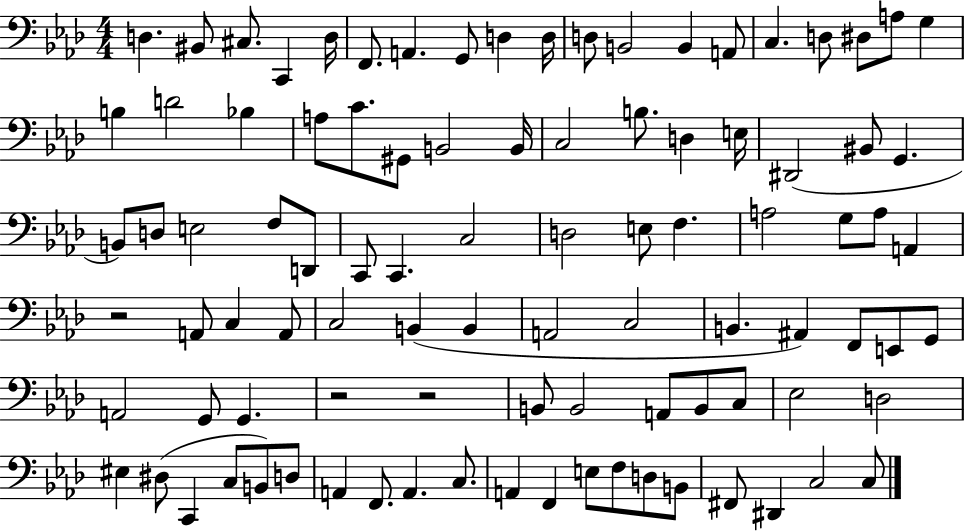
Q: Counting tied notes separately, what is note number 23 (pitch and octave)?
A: A3